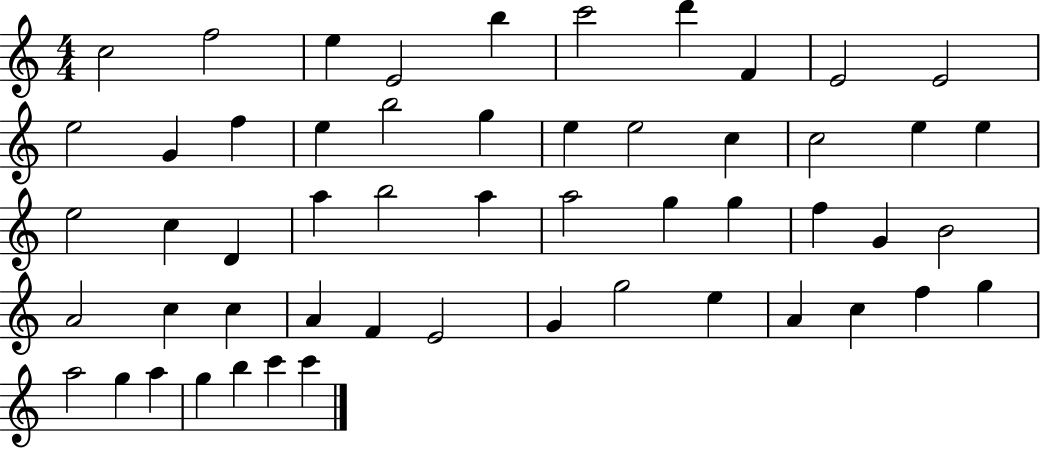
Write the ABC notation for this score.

X:1
T:
M:4/4
L:1/8
K:C
c4 f4 | e2 E4 b2 | c'4 d'2 F2 | E4 E4 |
e4 G2 f2 | e2 b4 g2 | e2 e4 c2 | c4 e2 e2 |
e4 c2 D2 | a2 b4 a2 | a4 g2 g2 | f2 G2 B4 |
A4 c2 c2 | A2 F2 E4 | G2 g4 e2 | A2 c2 f2 g2 |
a4 g2 a2 | g2 b2 c'2 c'2 |]